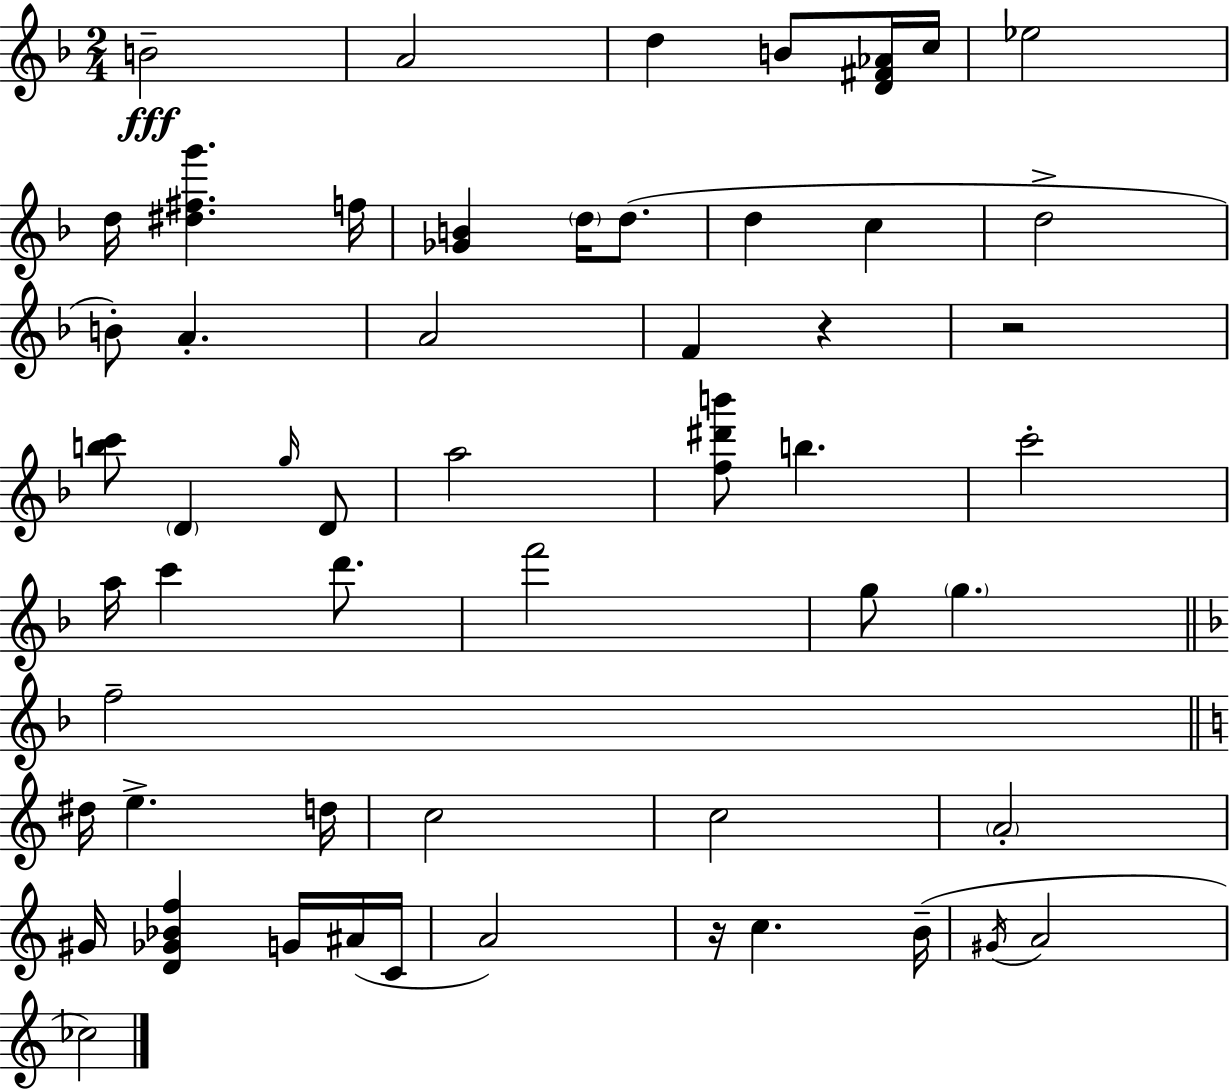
{
  \clef treble
  \numericTimeSignature
  \time 2/4
  \key d \minor
  b'2--\fff | a'2 | d''4 b'8 <d' fis' aes'>16 c''16 | ees''2 | \break d''16 <dis'' fis'' g'''>4. f''16 | <ges' b'>4 \parenthesize d''16 d''8.( | d''4 c''4 | d''2-> | \break b'8-.) a'4.-. | a'2 | f'4 r4 | r2 | \break <b'' c'''>8 \parenthesize d'4 \grace { g''16 } d'8 | a''2 | <f'' dis''' b'''>8 b''4. | c'''2-. | \break a''16 c'''4 d'''8. | f'''2 | g''8 \parenthesize g''4. | \bar "||" \break \key f \major f''2-- | \bar "||" \break \key a \minor dis''16 e''4.-> d''16 | c''2 | c''2 | \parenthesize a'2-. | \break gis'16 <d' ges' bes' f''>4 g'16 ais'16( c'16 | a'2) | r16 c''4. b'16--( | \acciaccatura { gis'16 } a'2 | \break ces''2) | \bar "|."
}